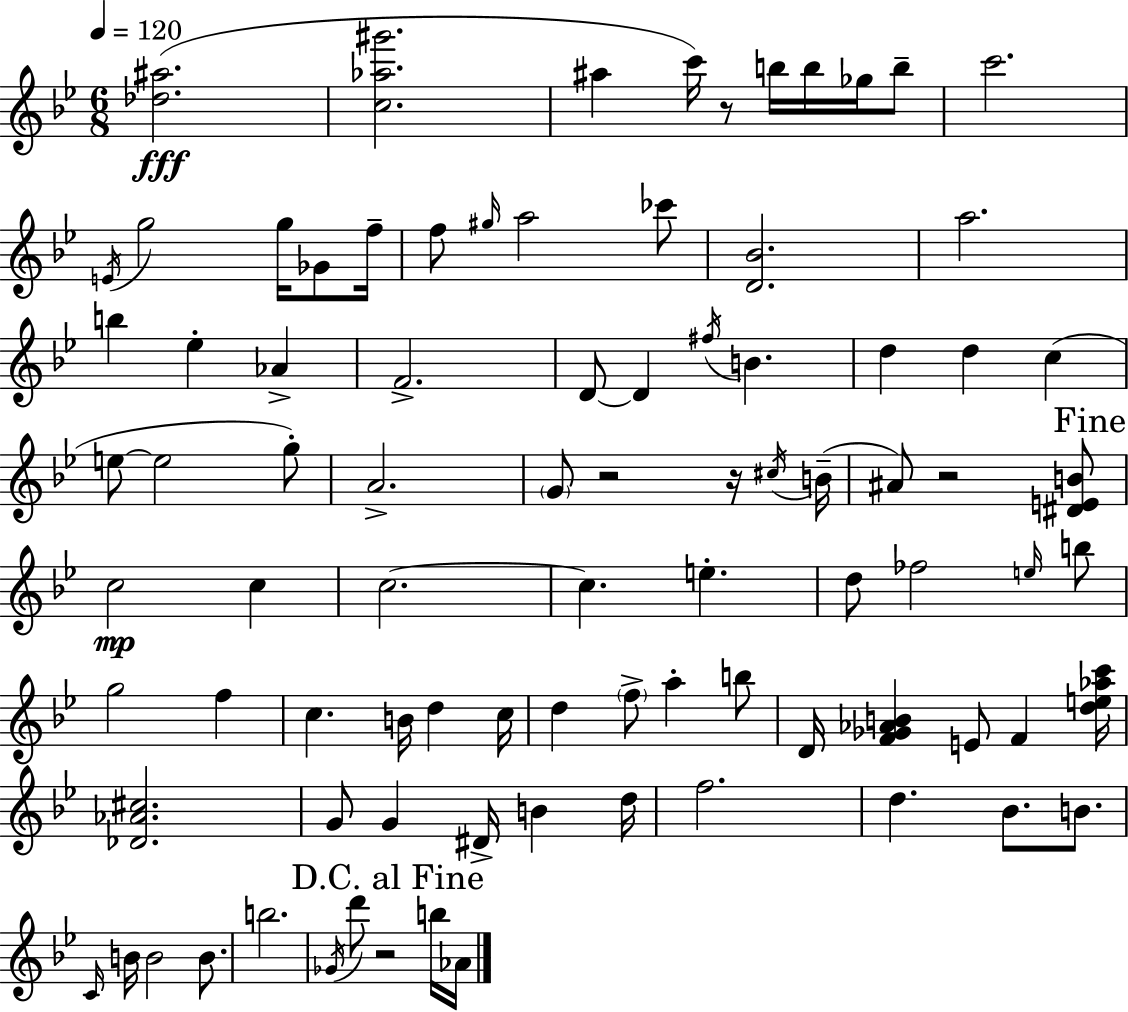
{
  \clef treble
  \numericTimeSignature
  \time 6/8
  \key g \minor
  \tempo 4 = 120
  <des'' ais''>2.(\fff | <c'' aes'' gis'''>2. | ais''4 c'''16) r8 b''16 b''16 ges''16 b''8-- | c'''2. | \break \acciaccatura { e'16 } g''2 g''16 ges'8 f''16-- | f''8 \grace { gis''16 } a''2 ces'''8 | <d' bes'>2. | a''2. | \break b''4 ees''4-. aes'4-> | f'2.-> | d'8~ d'4 \acciaccatura { fis''16 } b'4. | d''4 d''4 c''4( | \break e''8~ e''2 g''8-.) | a'2.-> | \parenthesize g'8 r2 r16 \acciaccatura { cis''16 }( b'16-- | ais'8) r2 <dis' e' b'>8 | \break \once \override Score.RehearsalMark.break-visibility = #begin-of-line-invisible \once \override Score.RehearsalMark.self-alignment-X = #RIGHT \mark "Fine" c''2\mp c''4 | c''2.~ | c''4. e''4.-. | d''8 fes''2 \grace { e''16 } b''8 | \break g''2 f''4 | c''4. b'16 d''4 c''16 | d''4 \parenthesize f''8-> a''4-. b''8 | d'16 <f' ges' aes' b'>4 e'8 f'4 <d'' e'' aes'' c'''>16 | \break <des' aes' cis''>2. | g'8 g'4 dis'16-> b'4 d''16 | f''2. | d''4. bes'8. b'8. | \break \grace { c'16 } b'16 b'2 b'8. | b''2. | \acciaccatura { ges'16 } d'''8 r2 b''16 aes'16 | \once \override Score.RehearsalMark.break-visibility = #begin-of-line-invisible \once \override Score.RehearsalMark.self-alignment-X = #RIGHT \mark "D.C. al Fine" \bar "|."
}